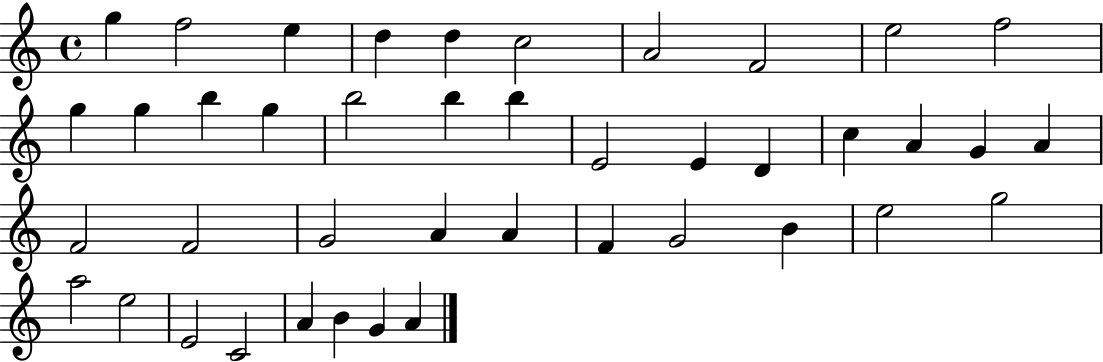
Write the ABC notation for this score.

X:1
T:
M:C
L:1/8
K:C
g2 f4 e2 | d2 d2 c4 | A4 F4 | e4 f4 |
g2 g2 b2 g2 | b4 b2 b2 | E4 E2 D2 | c2 A2 G2 A2 |
F4 F4 | G4 A2 A2 | F2 G4 B2 | e4 g4 |
a4 e4 | E4 C4 | A2 B2 G2 A2 |]